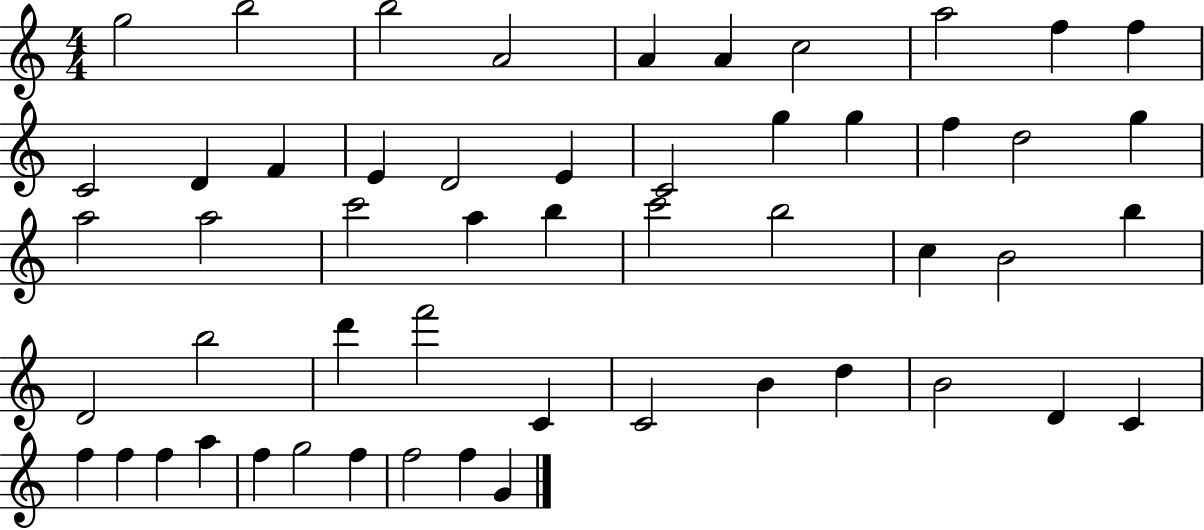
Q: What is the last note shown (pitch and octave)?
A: G4